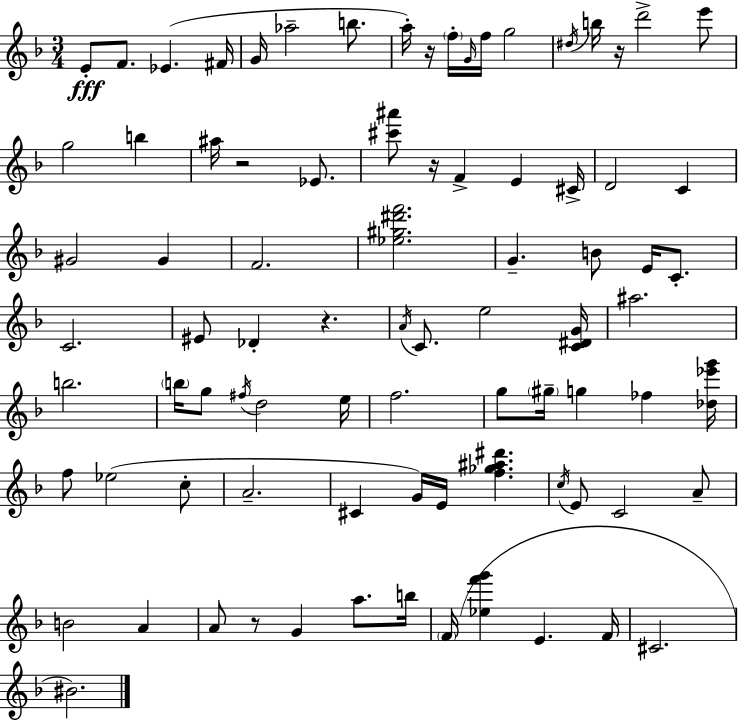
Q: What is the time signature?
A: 3/4